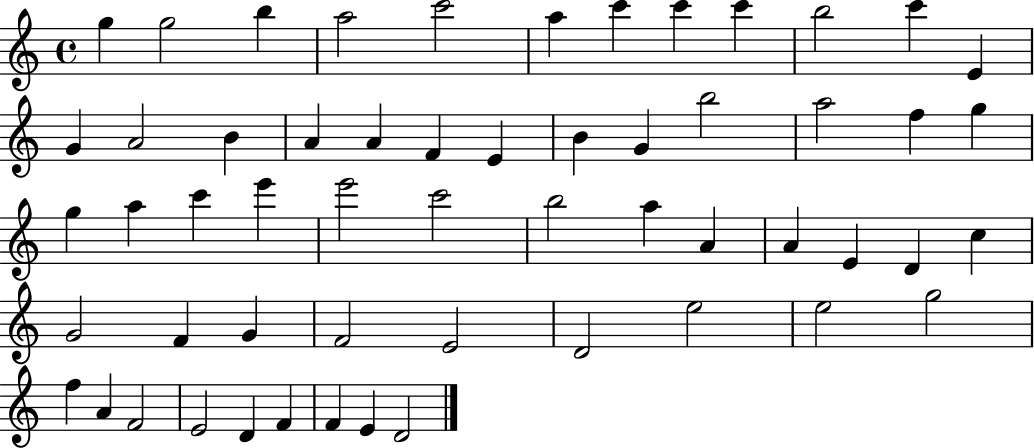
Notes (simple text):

G5/q G5/h B5/q A5/h C6/h A5/q C6/q C6/q C6/q B5/h C6/q E4/q G4/q A4/h B4/q A4/q A4/q F4/q E4/q B4/q G4/q B5/h A5/h F5/q G5/q G5/q A5/q C6/q E6/q E6/h C6/h B5/h A5/q A4/q A4/q E4/q D4/q C5/q G4/h F4/q G4/q F4/h E4/h D4/h E5/h E5/h G5/h F5/q A4/q F4/h E4/h D4/q F4/q F4/q E4/q D4/h